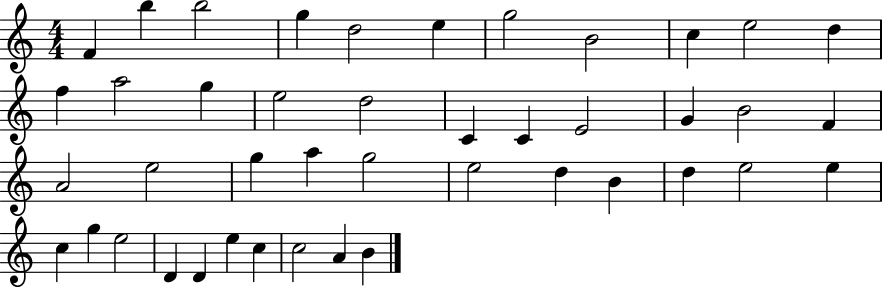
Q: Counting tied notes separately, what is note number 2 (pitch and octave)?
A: B5